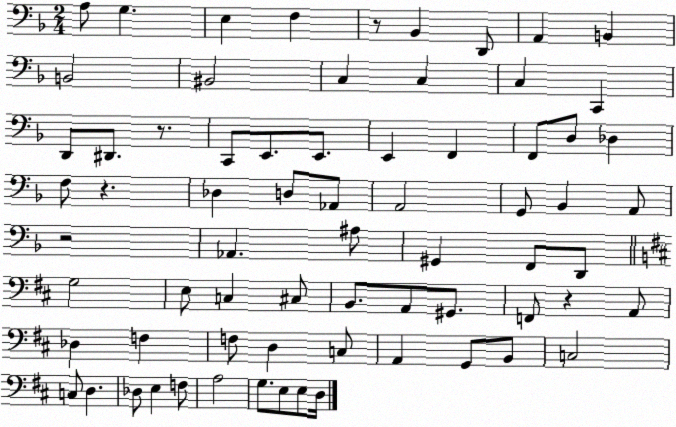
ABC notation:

X:1
T:
M:2/4
L:1/8
K:F clef=bass
A, G,3 | E,2 F,2 | z B,,2 D,, | A,,2 =B,,2 |
=B,,4 | ^B,,4 | C,2 C,2 | C,2 C,,2 |
D,, ^D,,3/2 z3/2 | C,, E,,3/2 E,,3/2 | E,,2 F,,2 | F,, D, _D,2 |
F, z3 | _D,2 =D, _A,, | A,,4 | G,, B,,2 A,, |
z4 | _A,,3 ^A, | ^G,,2 F,, D,, ||
K:D clef=bass
G,4 | E, =C,2 ^C, | B,,3/2 A,, ^G,,3/2 | =F,, z2 A,, |
_D,2 =F,2 | =F, D,2 =C, | A,,2 G,, B,, | =C,4 |
=C, D,3 | _D, E,2 =F, | A,4 | G,3/2 E, E, D,/2 |]